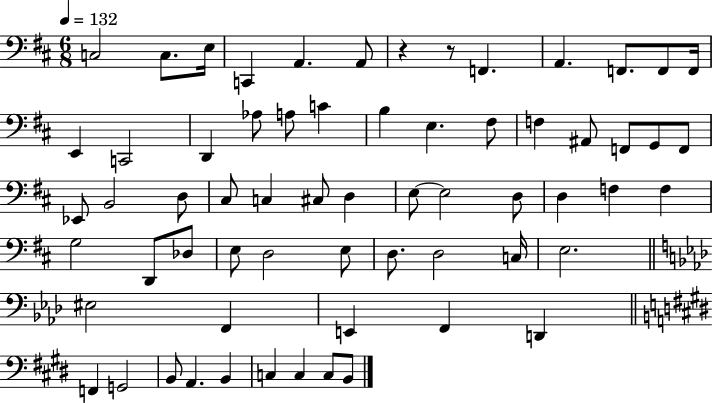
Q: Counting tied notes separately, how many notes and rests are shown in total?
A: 64